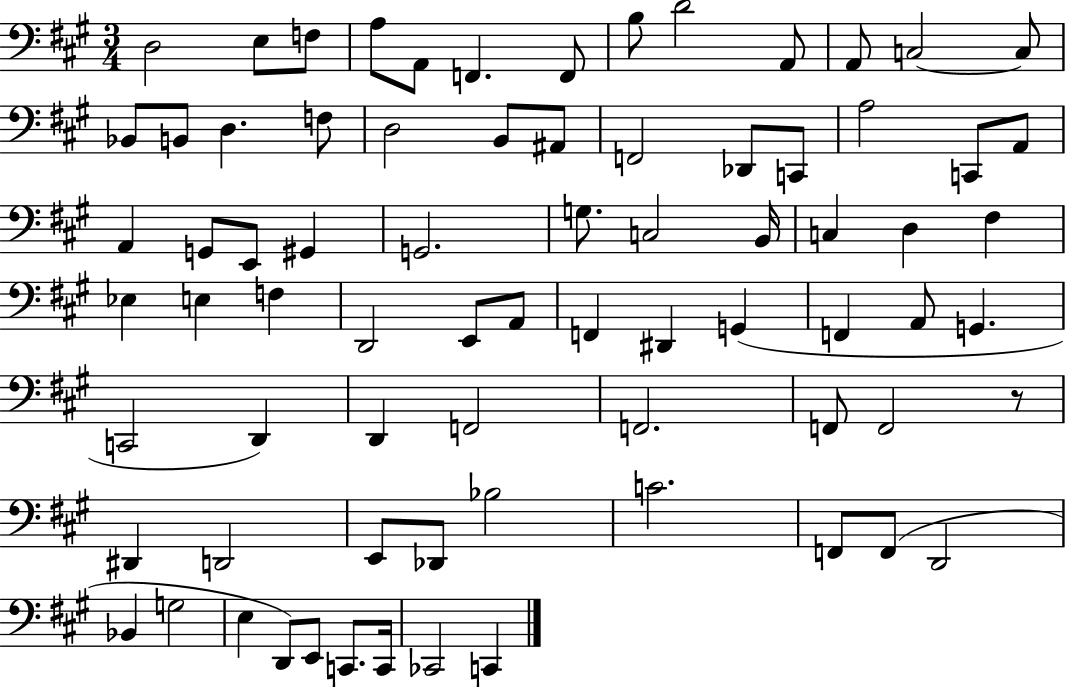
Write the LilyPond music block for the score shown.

{
  \clef bass
  \numericTimeSignature
  \time 3/4
  \key a \major
  d2 e8 f8 | a8 a,8 f,4. f,8 | b8 d'2 a,8 | a,8 c2~ c8 | \break bes,8 b,8 d4. f8 | d2 b,8 ais,8 | f,2 des,8 c,8 | a2 c,8 a,8 | \break a,4 g,8 e,8 gis,4 | g,2. | g8. c2 b,16 | c4 d4 fis4 | \break ees4 e4 f4 | d,2 e,8 a,8 | f,4 dis,4 g,4( | f,4 a,8 g,4. | \break c,2 d,4) | d,4 f,2 | f,2. | f,8 f,2 r8 | \break dis,4 d,2 | e,8 des,8 bes2 | c'2. | f,8 f,8( d,2 | \break bes,4 g2 | e4 d,8) e,8 c,8. c,16 | ces,2 c,4 | \bar "|."
}